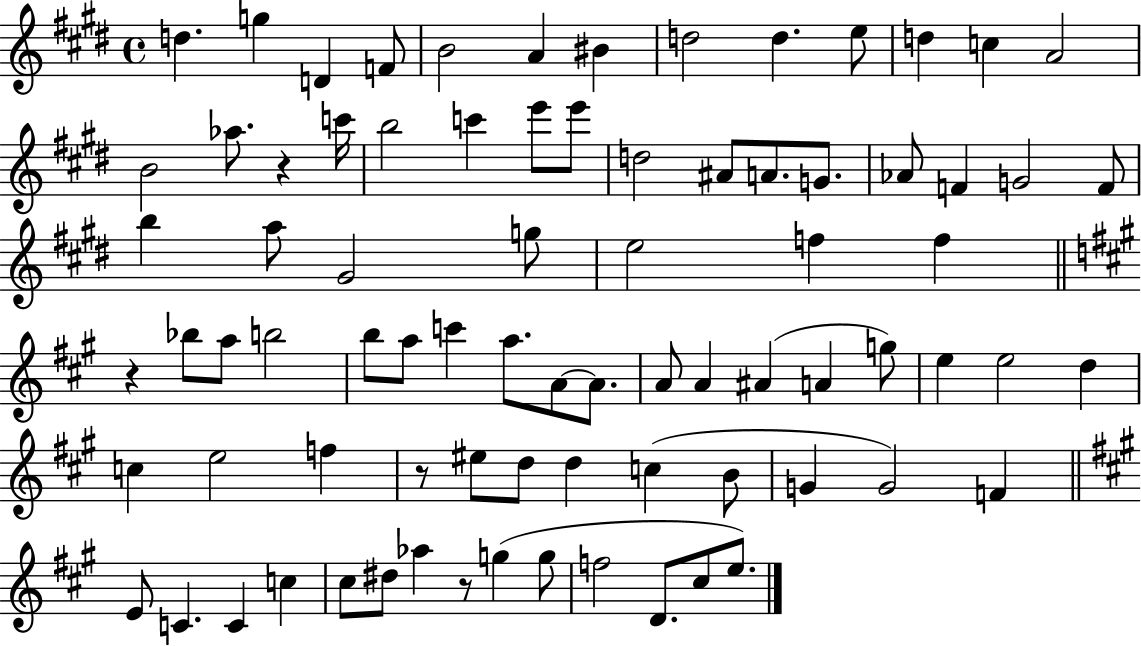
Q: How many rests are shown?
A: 4